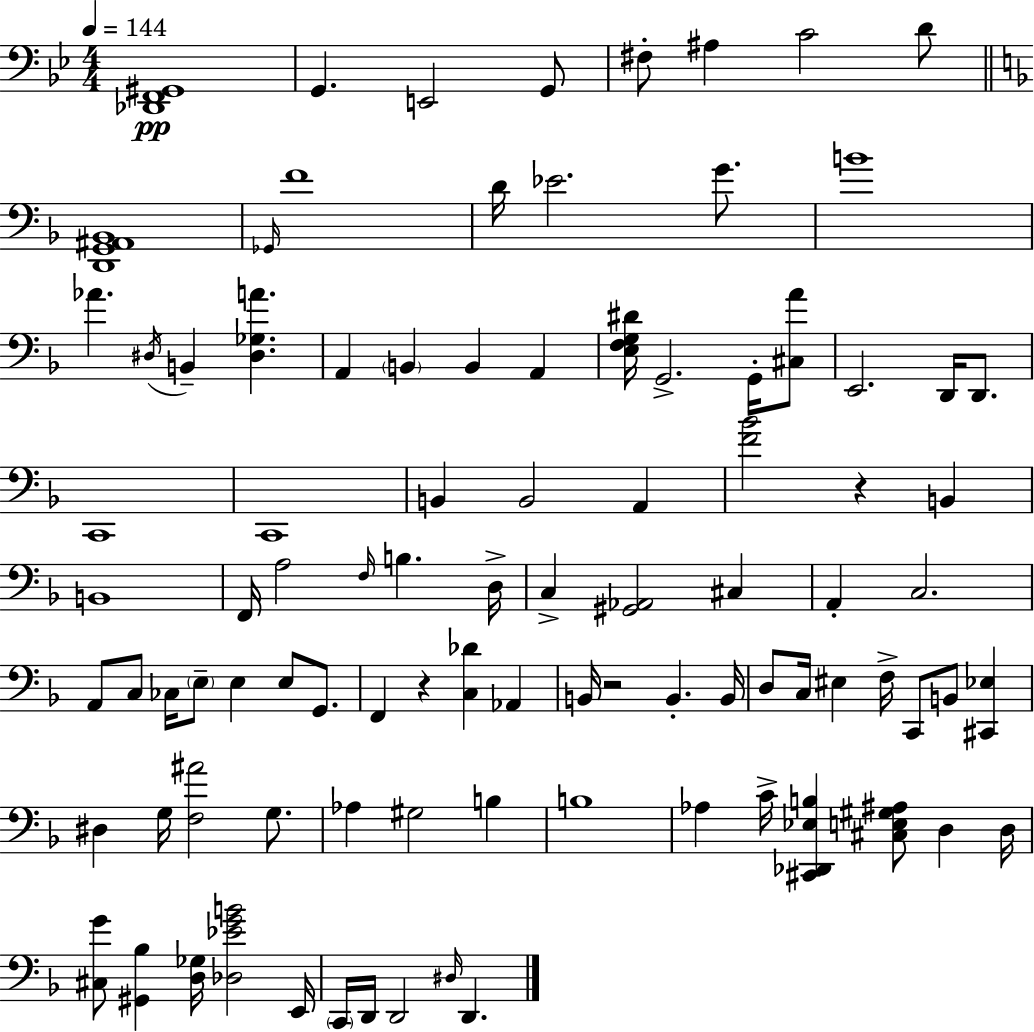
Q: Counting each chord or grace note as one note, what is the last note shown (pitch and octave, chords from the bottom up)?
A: D2